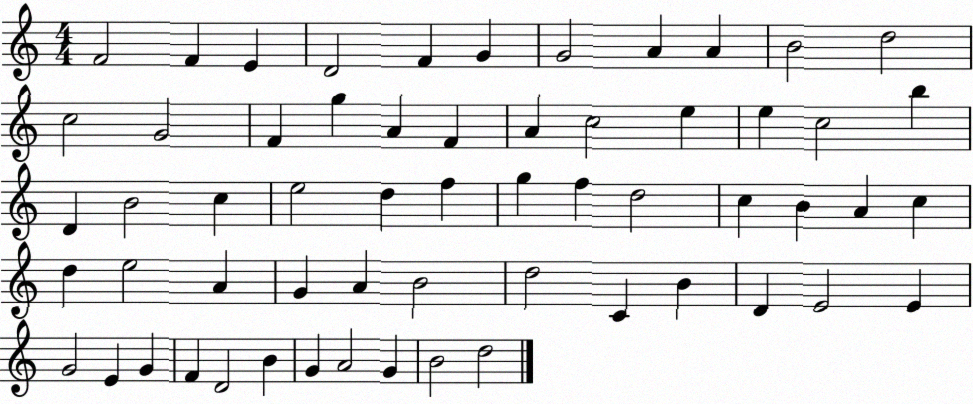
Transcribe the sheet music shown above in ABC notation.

X:1
T:
M:4/4
L:1/8
K:C
F4 F2 E2 | D4 F2 G2 | G4 A2 A2 | B4 d4 |
c4 G4 | F2 g2 A2 F2 | A2 c4 e2 | e2 c4 b2 |
D2 B4 c2 | e4 d2 f2 | g2 f2 d4 | c2 B2 A2 c2 |
d2 e4 A2 | G2 A2 B4 | d4 C2 B2 | D2 E4 E2 |
G4 E2 G2 | F2 D4 B2 | G2 A4 G2 | B4 d4 |]